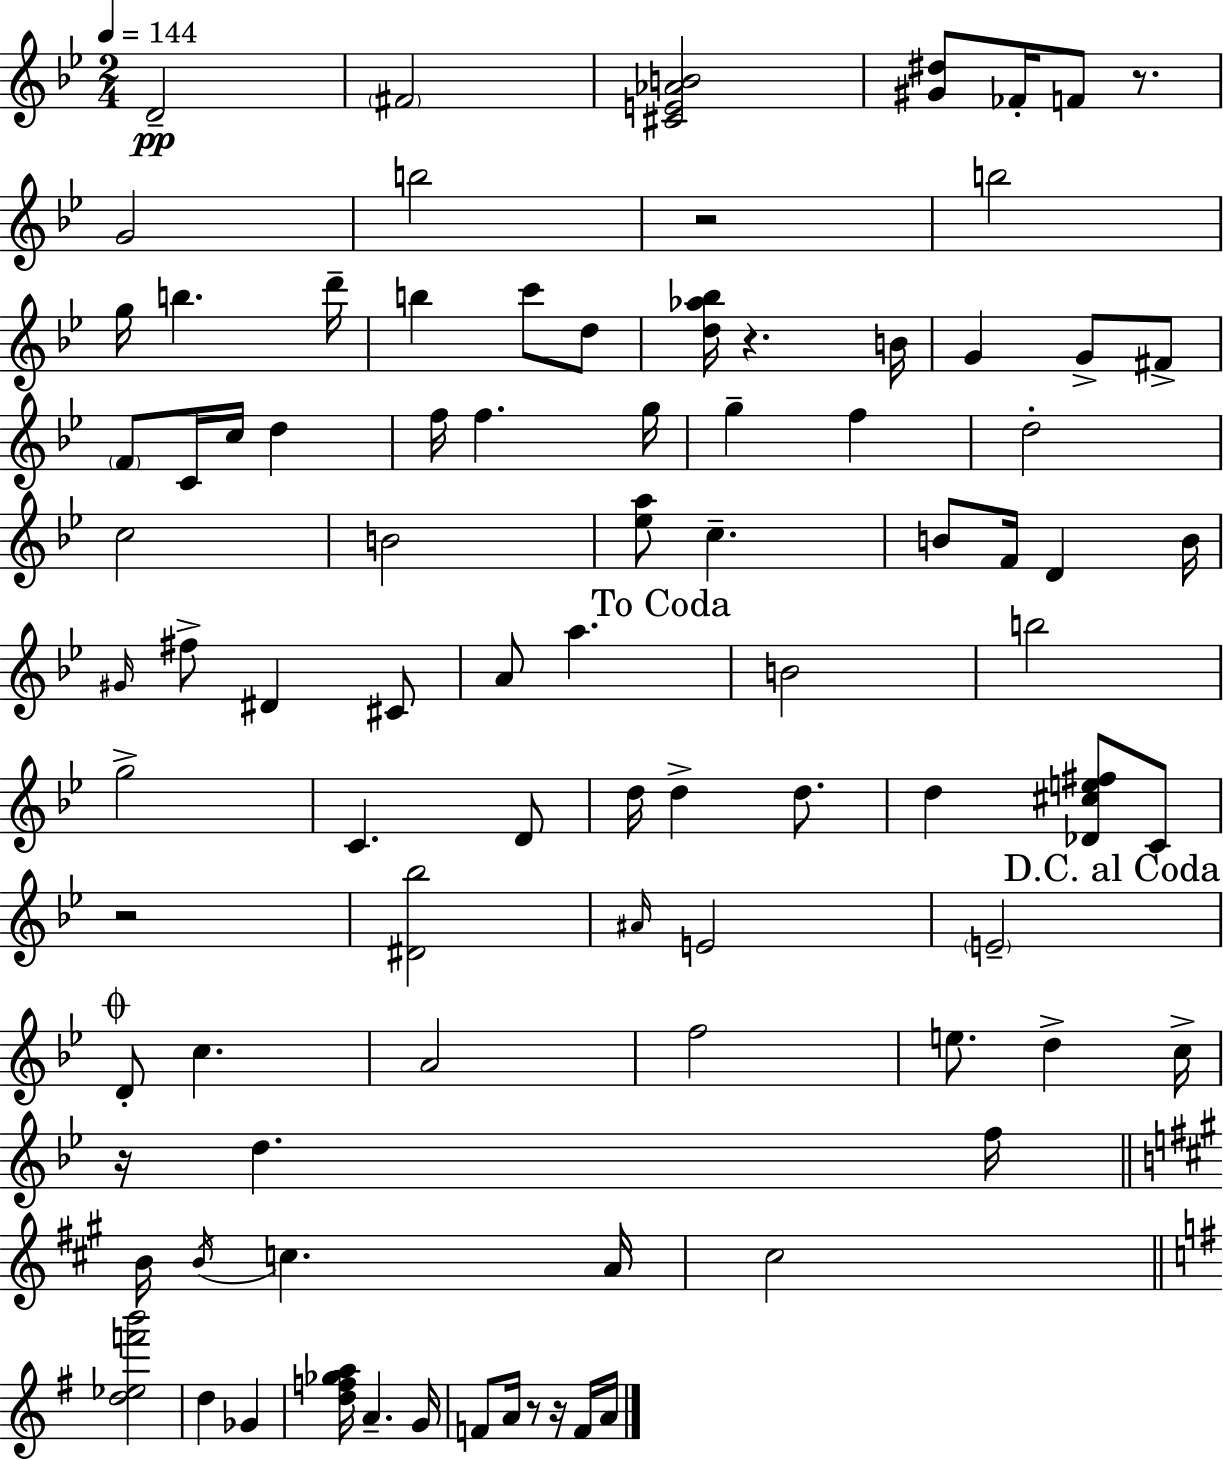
D4/h F#4/h [C#4,E4,Ab4,B4]/h [G#4,D#5]/e Fb4/s F4/e R/e. G4/h B5/h R/h B5/h G5/s B5/q. D6/s B5/q C6/e D5/e [D5,Ab5,Bb5]/s R/q. B4/s G4/q G4/e F#4/e F4/e C4/s C5/s D5/q F5/s F5/q. G5/s G5/q F5/q D5/h C5/h B4/h [Eb5,A5]/e C5/q. B4/e F4/s D4/q B4/s {G#4/s} F#5/e D#4/q C#4/e A4/e A5/q. B4/h B5/h G5/h C4/q. D4/e D5/s D5/q D5/e. D5/q [Db4,C#5,E5,F#5]/e C4/e R/h [D#4,Bb5]/h {A#4/s} E4/h E4/h D4/e C5/q. A4/h F5/h E5/e. D5/q C5/s R/s D5/q. F5/s B4/s {B4/s} C5/q. A4/s C#5/h [D5,Eb5,F6,B6]/h D5/q Gb4/q [D5,F5,Gb5,A5]/s A4/q. G4/s F4/e A4/s R/e R/s F4/s A4/s